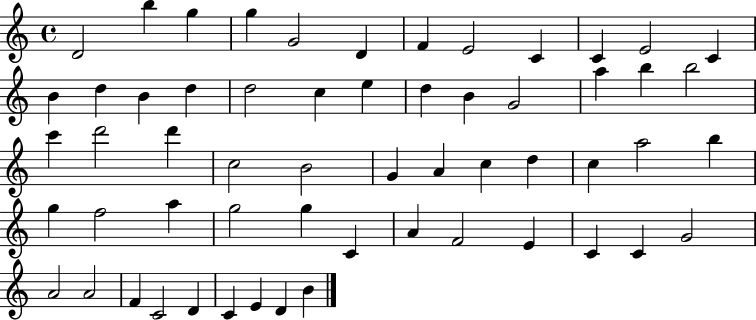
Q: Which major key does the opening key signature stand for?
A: C major